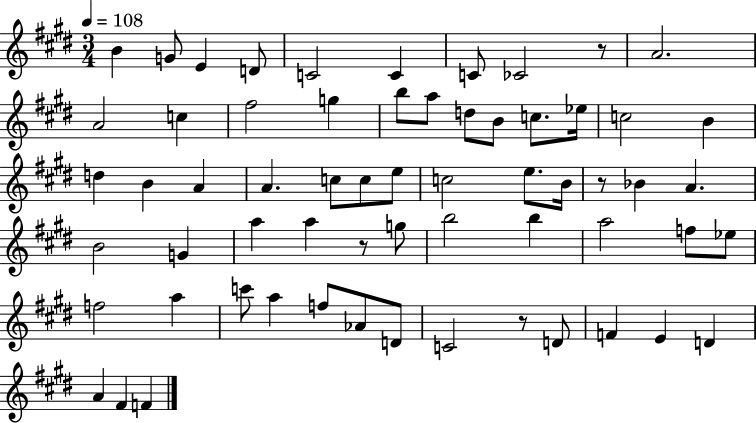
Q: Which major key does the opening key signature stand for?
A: E major